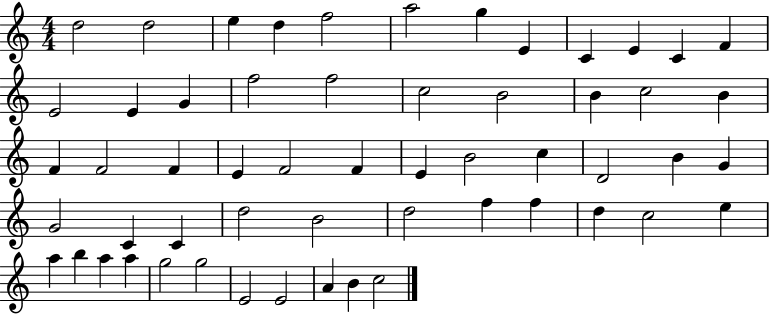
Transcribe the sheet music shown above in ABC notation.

X:1
T:
M:4/4
L:1/8
K:C
d4 d4 | e2 d2 f4 | a4 g2 E2 | C2 E2 C2 F2 |
E4 E2 G2 | f4 f4 | c4 B4 | B2 c4 B2 |
F2 F4 F2 | E2 F4 F2 | E2 B4 c2 | D4 B2 G2 |
G4 C2 C2 | d4 B4 | d4 f2 f2 | d2 c4 e2 |
a2 b2 a2 a2 | g4 g4 | E4 E4 | A2 B2 c4 |]